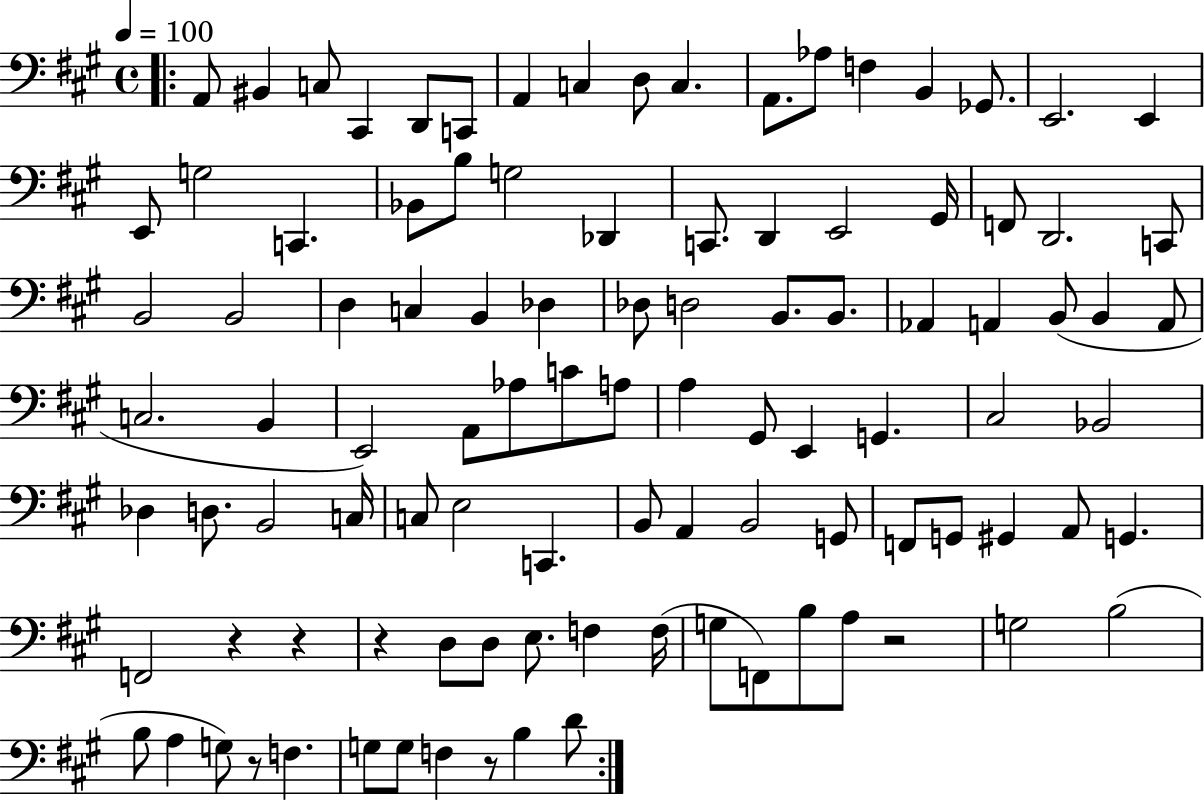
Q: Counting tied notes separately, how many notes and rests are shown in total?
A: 102